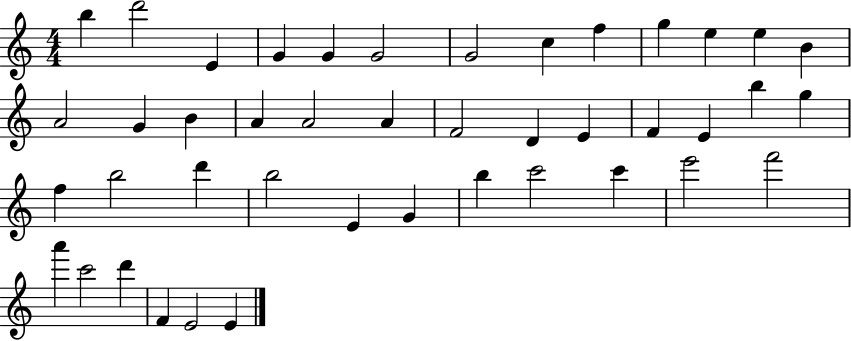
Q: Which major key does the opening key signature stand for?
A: C major